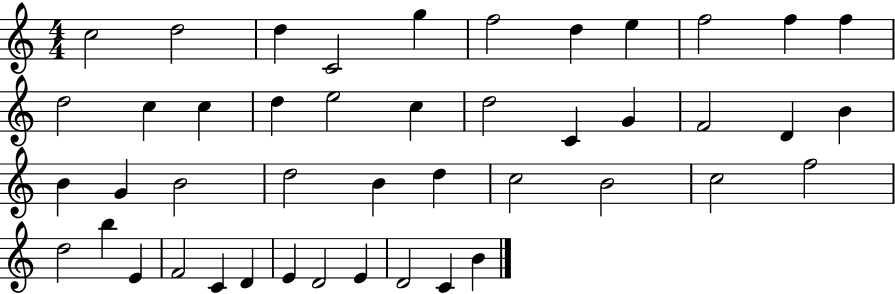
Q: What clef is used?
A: treble